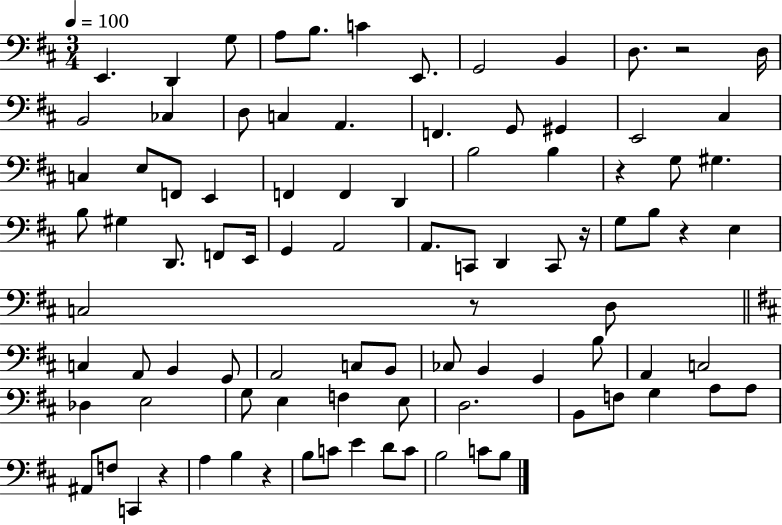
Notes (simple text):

E2/q. D2/q G3/e A3/e B3/e. C4/q E2/e. G2/h B2/q D3/e. R/h D3/s B2/h Cb3/q D3/e C3/q A2/q. F2/q. G2/e G#2/q E2/h C#3/q C3/q E3/e F2/e E2/q F2/q F2/q D2/q B3/h B3/q R/q G3/e G#3/q. B3/e G#3/q D2/e. F2/e E2/s G2/q A2/h A2/e. C2/e D2/q C2/e R/s G3/e B3/e R/q E3/q C3/h R/e D3/e C3/q A2/e B2/q G2/e A2/h C3/e B2/e Cb3/e B2/q G2/q B3/e A2/q C3/h Db3/q E3/h G3/e E3/q F3/q E3/e D3/h. B2/e F3/e G3/q A3/e A3/e A#2/e F3/e C2/q R/q A3/q B3/q R/q B3/e C4/e E4/q D4/e C4/e B3/h C4/e B3/e